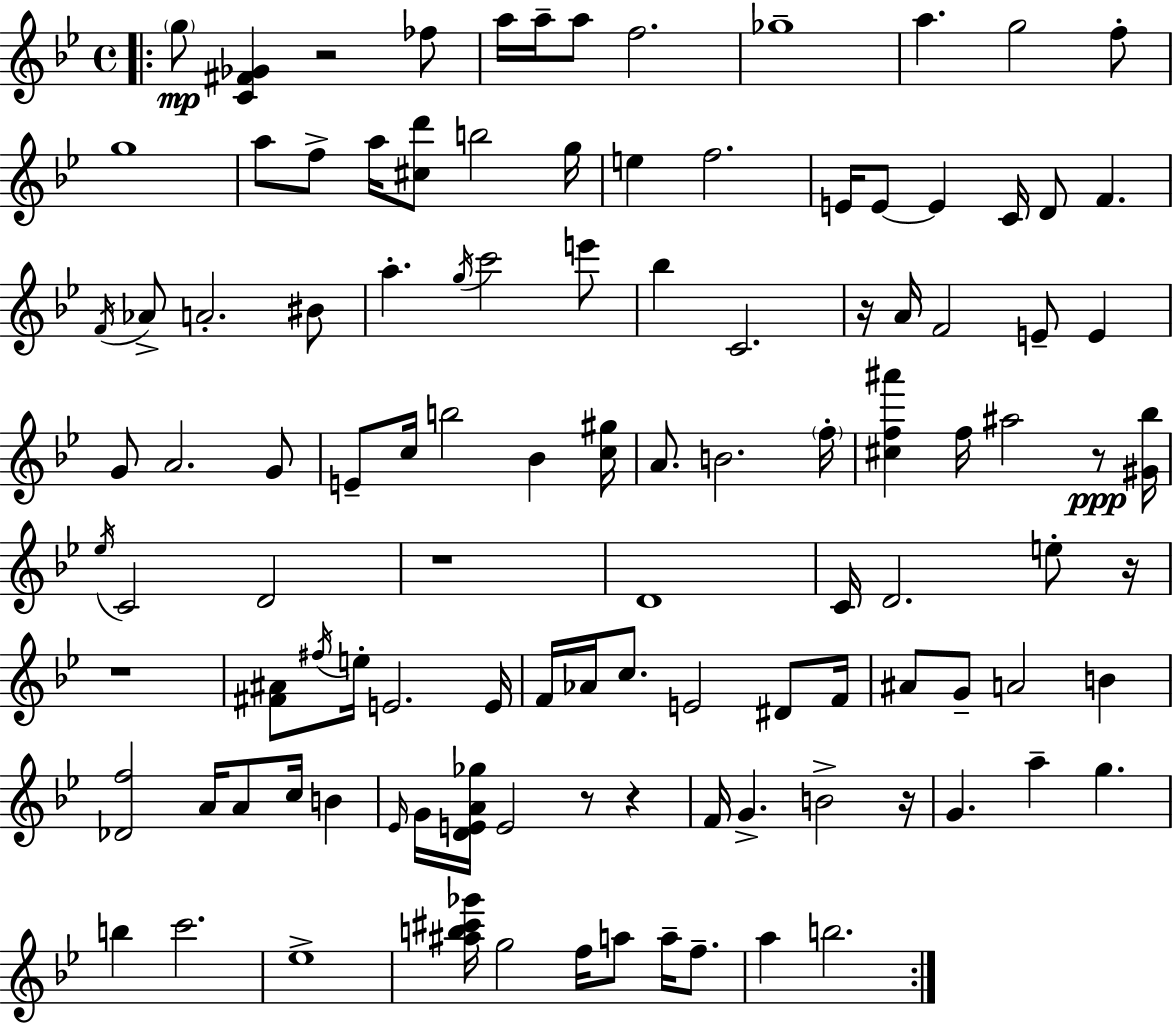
G5/e [C4,F#4,Gb4]/q R/h Fb5/e A5/s A5/s A5/e F5/h. Gb5/w A5/q. G5/h F5/e G5/w A5/e F5/e A5/s [C#5,D6]/e B5/h G5/s E5/q F5/h. E4/s E4/e E4/q C4/s D4/e F4/q. {F4/s} Ab4/e A4/h. B#4/e A5/q. {G5/s} C6/h E6/e Bb5/q C4/h. R/s A4/s F4/h E4/e E4/q G4/e A4/h. G4/e E4/e C5/s B5/h Bb4/q [C5,G#5]/s A4/e. B4/h. F5/s [C#5,F5,A#6]/q F5/s A#5/h R/e [G#4,Bb5]/s {Eb5/s} C4/h D4/h R/w D4/w C4/s D4/h. E5/e R/s R/w [F#4,A#4]/e {F#5/s} E5/s E4/h. E4/s F4/s Ab4/s C5/e. E4/h D#4/e F4/s A#4/e G4/e A4/h B4/q [Db4,F5]/h A4/s A4/e C5/s B4/q {Eb4/s} G4/s [D4,E4,A4,Gb5]/s E4/h R/e R/q F4/s G4/q. B4/h R/s G4/q. A5/q G5/q. B5/q C6/h. Eb5/w [A#5,B5,C#6,Gb6]/s G5/h F5/s A5/e A5/s F5/e. A5/q B5/h.